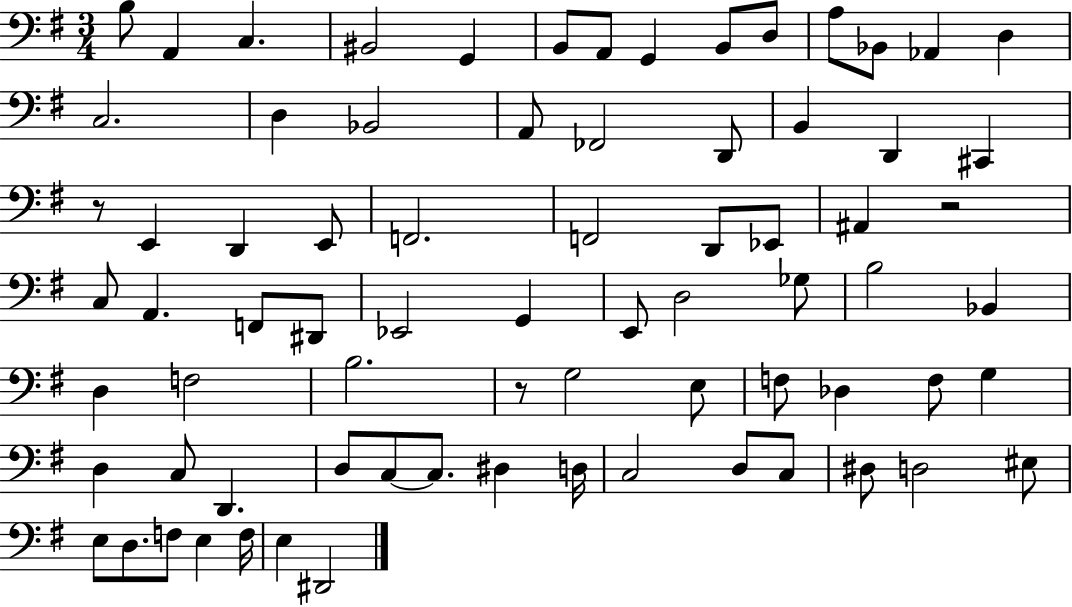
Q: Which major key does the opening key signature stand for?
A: G major